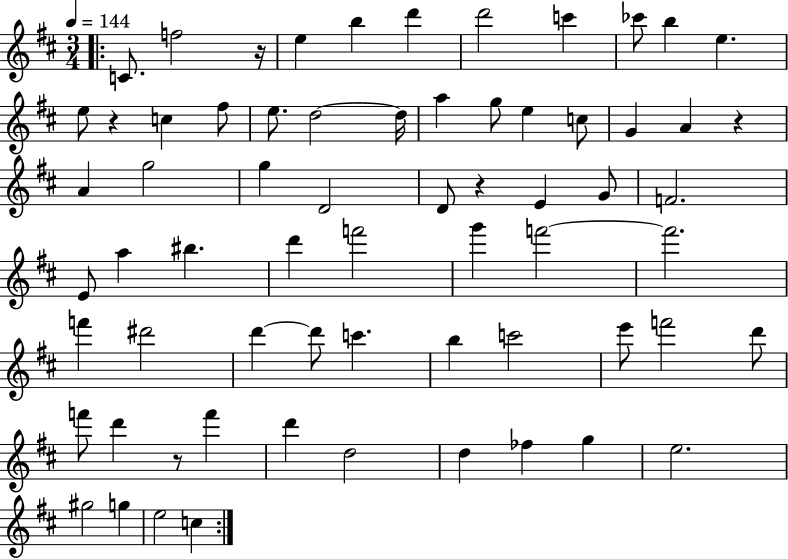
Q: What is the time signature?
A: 3/4